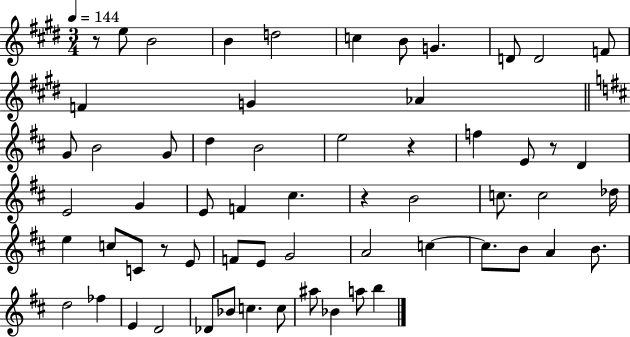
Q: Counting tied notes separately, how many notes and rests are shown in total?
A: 61